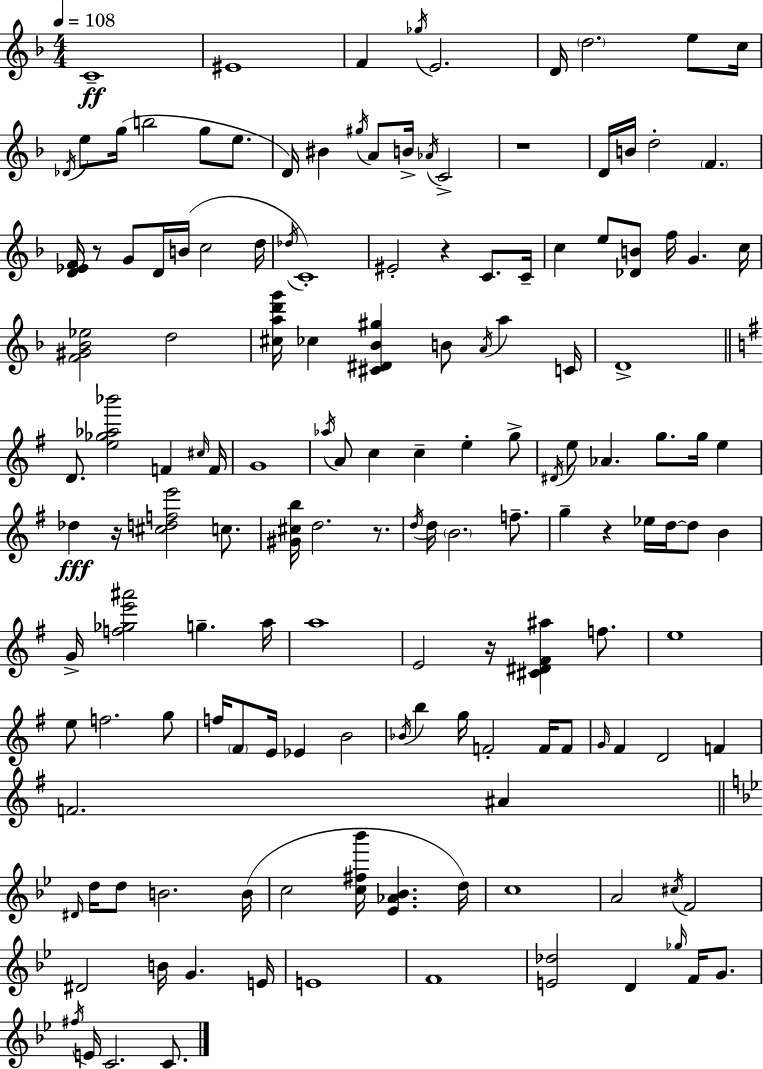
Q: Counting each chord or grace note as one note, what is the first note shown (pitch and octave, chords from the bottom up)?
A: C4